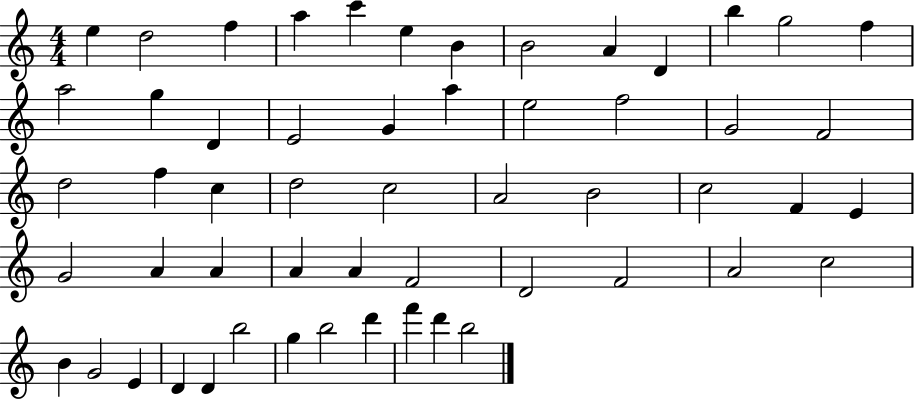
X:1
T:
M:4/4
L:1/8
K:C
e2 d4 f2 | a2 c'2 e2 B2 | B4 A2 D2 | b2 g4 f2 |
a4 g2 D2 | E4 G2 a2 | e4 f4 | G4 F4 |
d4 f2 c2 | d4 c4 | A4 B4 | c4 F2 E2 |
G4 A2 A2 | A2 A2 F4 | D4 F4 | A4 c4 |
B2 G4 E2 | D2 D2 b4 | g2 b4 d'2 | f'2 d'2 b4 |]